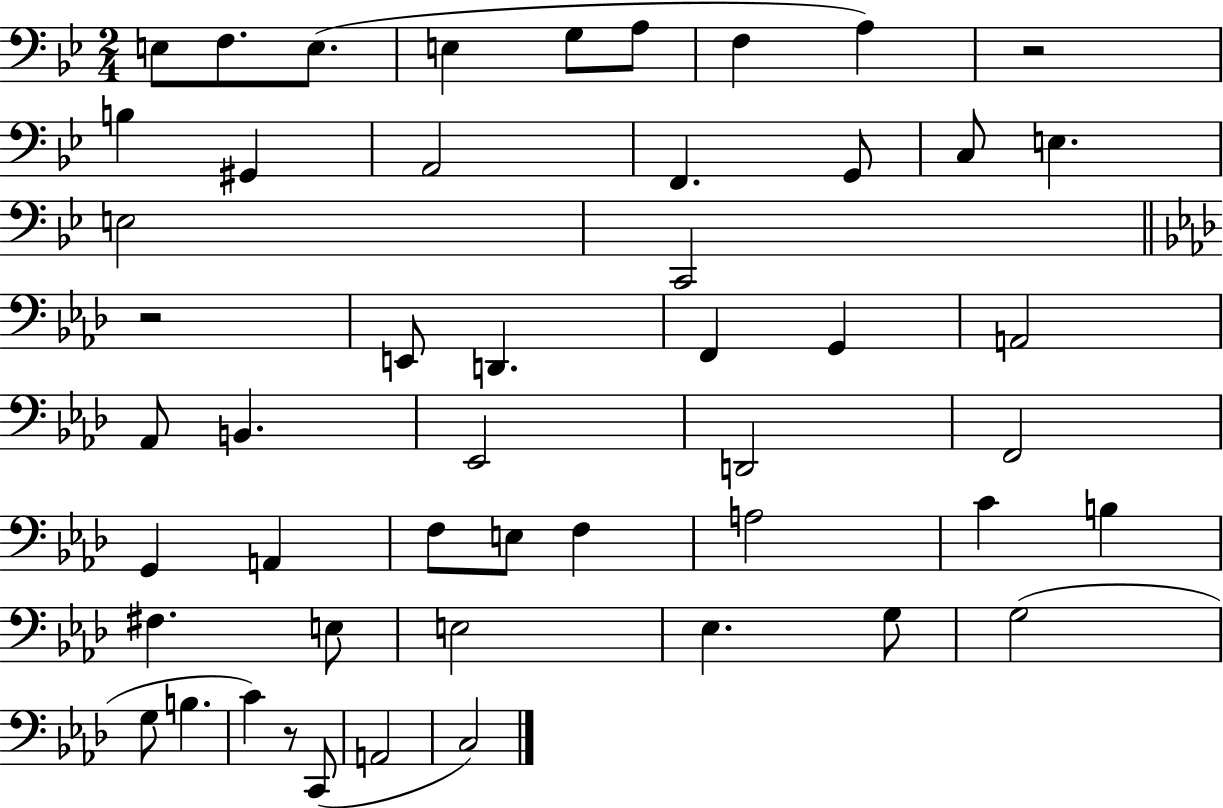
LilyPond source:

{
  \clef bass
  \numericTimeSignature
  \time 2/4
  \key bes \major
  e8 f8. e8.( | e4 g8 a8 | f4 a4) | r2 | \break b4 gis,4 | a,2 | f,4. g,8 | c8 e4. | \break e2 | c,2 | \bar "||" \break \key aes \major r2 | e,8 d,4. | f,4 g,4 | a,2 | \break aes,8 b,4. | ees,2 | d,2 | f,2 | \break g,4 a,4 | f8 e8 f4 | a2 | c'4 b4 | \break fis4. e8 | e2 | ees4. g8 | g2( | \break g8 b4. | c'4) r8 c,8( | a,2 | c2) | \break \bar "|."
}